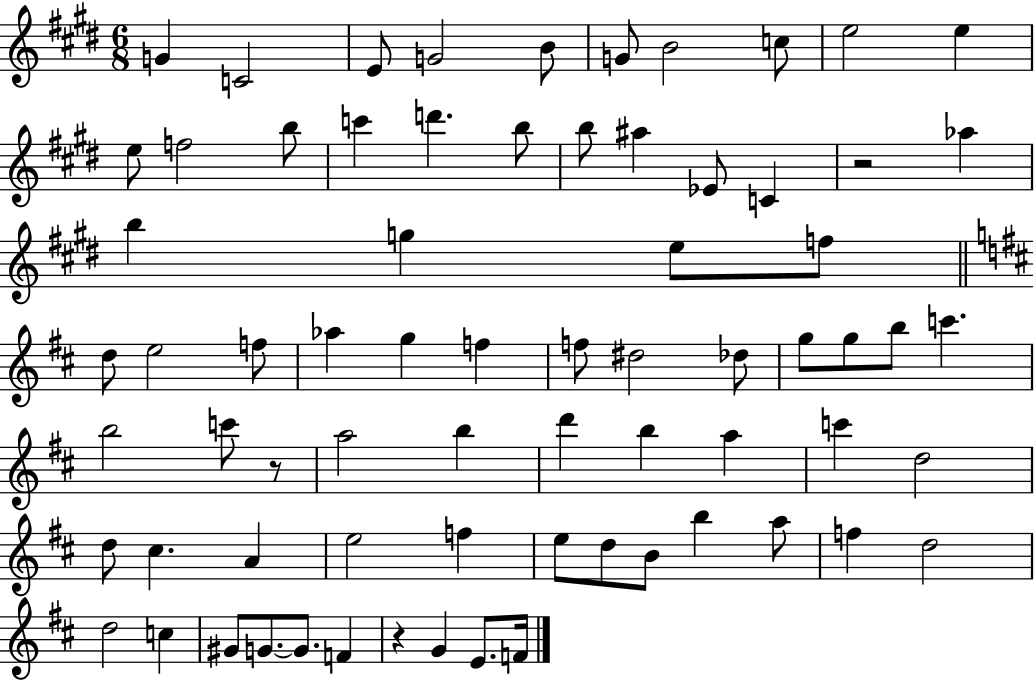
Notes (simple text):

G4/q C4/h E4/e G4/h B4/e G4/e B4/h C5/e E5/h E5/q E5/e F5/h B5/e C6/q D6/q. B5/e B5/e A#5/q Eb4/e C4/q R/h Ab5/q B5/q G5/q E5/e F5/e D5/e E5/h F5/e Ab5/q G5/q F5/q F5/e D#5/h Db5/e G5/e G5/e B5/e C6/q. B5/h C6/e R/e A5/h B5/q D6/q B5/q A5/q C6/q D5/h D5/e C#5/q. A4/q E5/h F5/q E5/e D5/e B4/e B5/q A5/e F5/q D5/h D5/h C5/q G#4/e G4/e. G4/e. F4/q R/q G4/q E4/e. F4/s